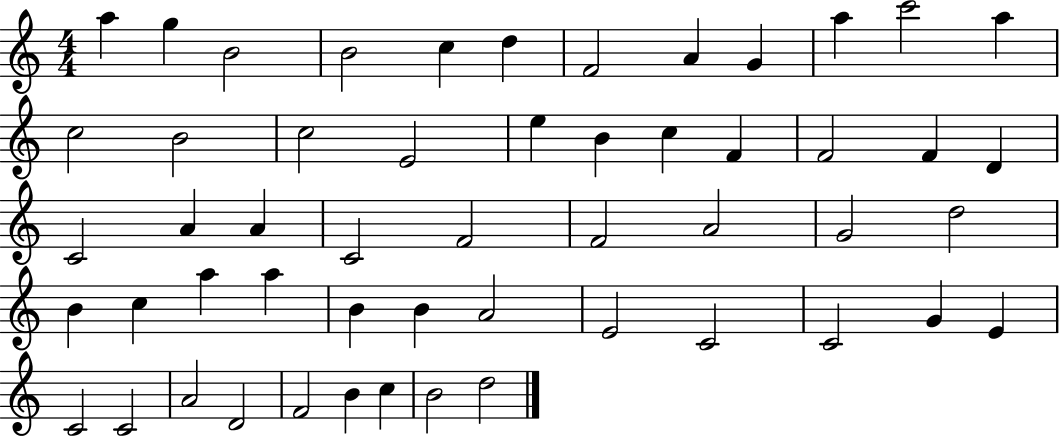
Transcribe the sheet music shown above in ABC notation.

X:1
T:
M:4/4
L:1/8
K:C
a2 g2 B4 | B4 c2 d2 | F4 A2 G2 | a2 c'4 a2 |
c4 B4 | c4 E4 | e2 B2 c2 F2 | F4 F2 D2 |
C4 A2 A2 | C4 F4 | F4 A4 | G4 d4 |
B2 c2 a2 a2 | B2 B2 A4 | E4 C4 | C4 G2 E2 |
C4 C4 | A4 D4 | F4 B2 c2 | B4 d4 |]